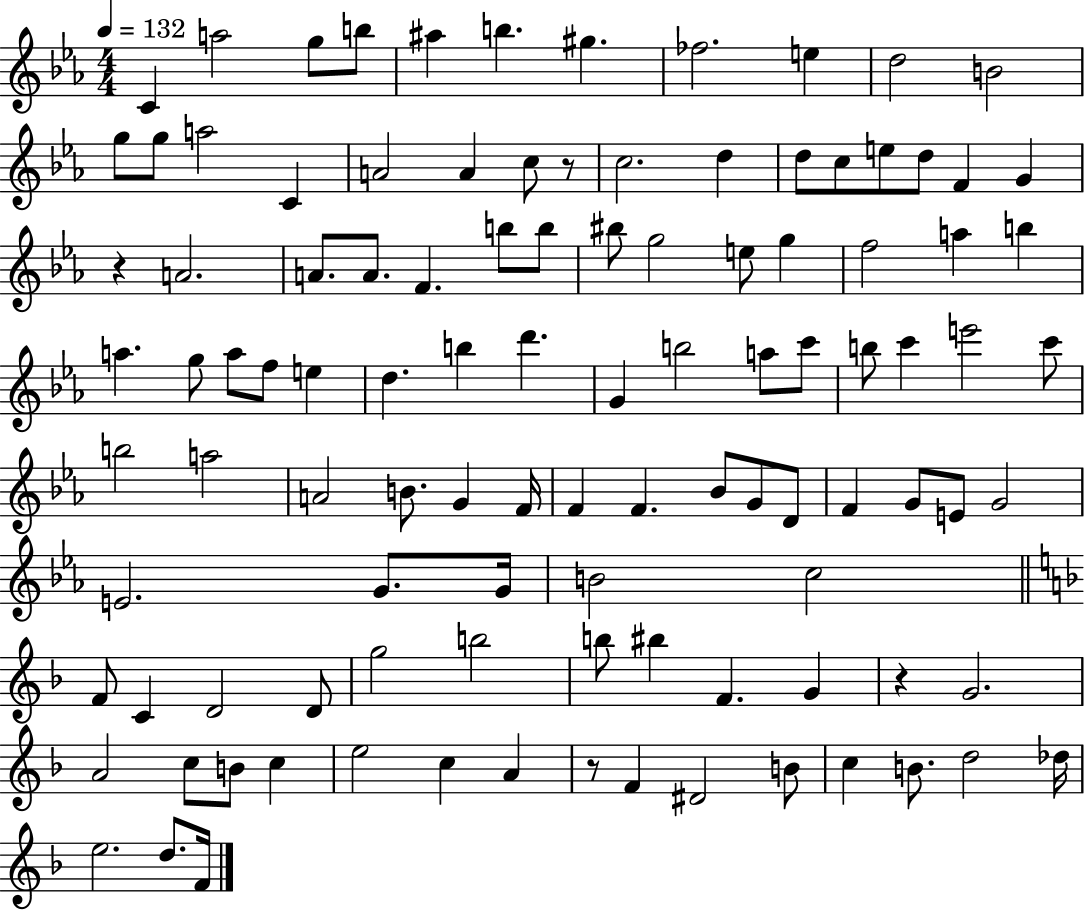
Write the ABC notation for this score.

X:1
T:
M:4/4
L:1/8
Q:1/4=132
K:Eb
C2 =a4 g =b | ^a2 =b3 ^g3 | _f6 =e2 | d4 =B4 |
g g =a4 C2 | =A4 =A2 c z | c6 d2 | d c =e d F2 G2 |
z2 =A6 | =A3/2 =A3/2 F3 =b =b | ^b g4 =e g2 | f4 =a2 =b2 |
=a3 g =a f =e2 | d3 =b2 d'3 | G2 =b4 =a c' | =b c'2 =e'4 c' |
=b4 =a4 | =A4 =B3/2 G2 F/2 | F2 F3 B G D | F2 G =E G4 |
=E6 G3/2 G/2 | =B4 c4 ||
K:F
F C2 D4 D | g4 =b4 | =b ^b2 F3 G2 | z2 G6 |
A4 c =B c2 | e4 c2 A2 | z F2 ^D4 =B | c2 =B3/2 d4 _d/2 |
e6 d3/2 F/2 |]